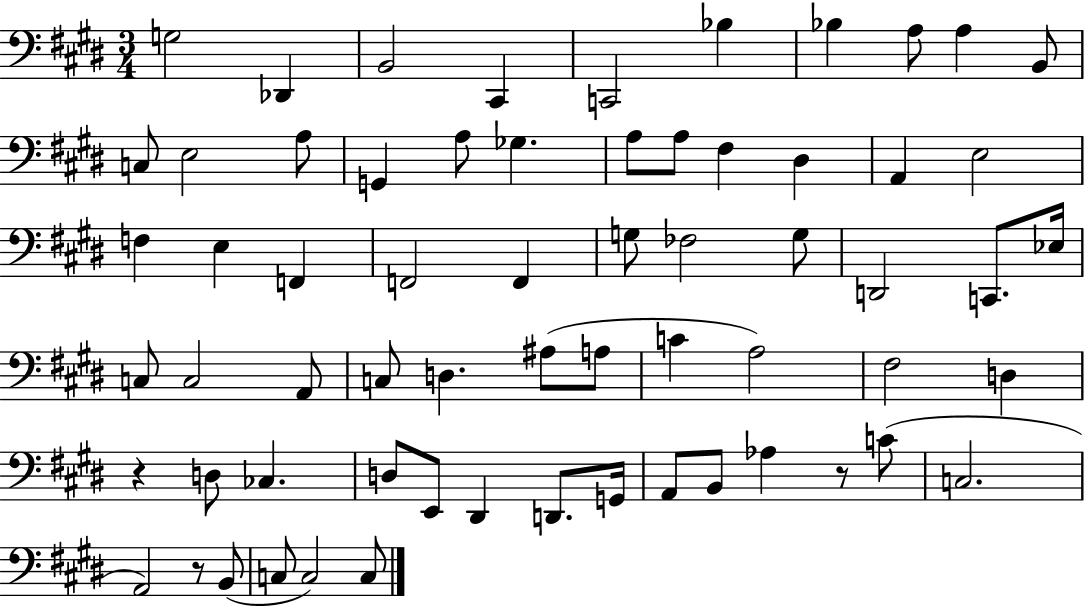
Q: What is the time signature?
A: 3/4